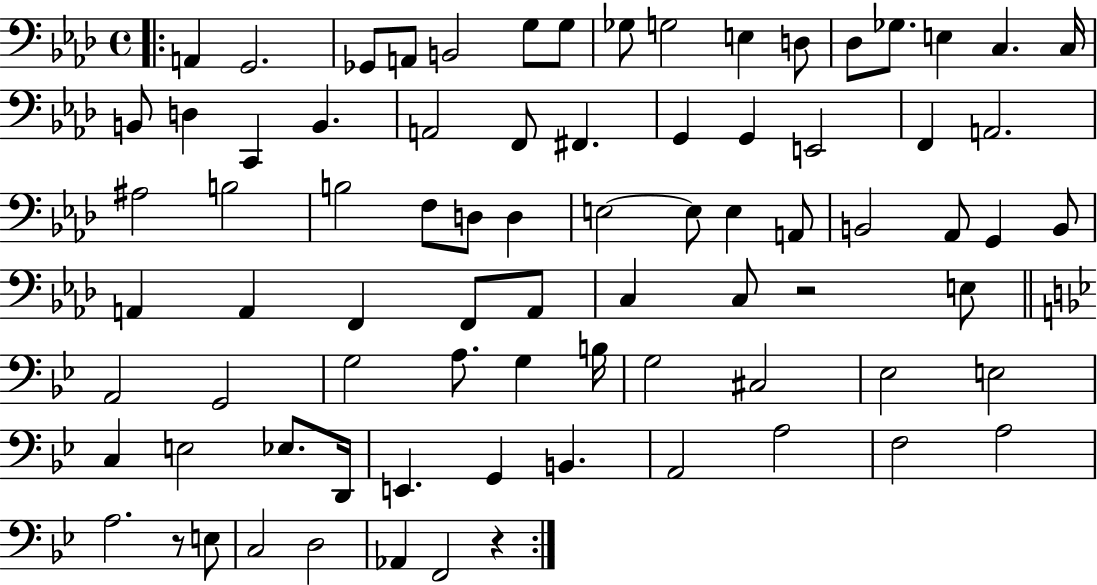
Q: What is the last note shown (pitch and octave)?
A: F2